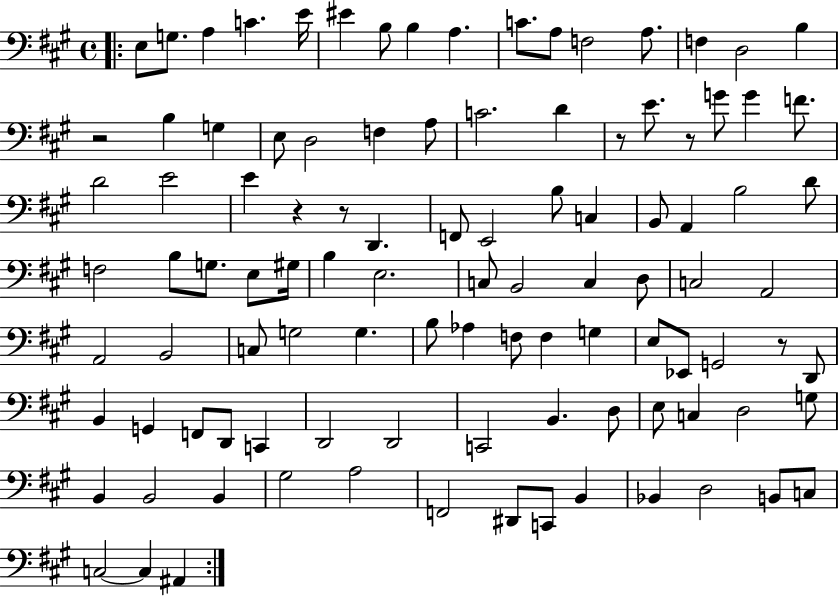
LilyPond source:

{
  \clef bass
  \time 4/4
  \defaultTimeSignature
  \key a \major
  \repeat volta 2 { \bar ".|:" e8 g8. a4 c'4. e'16 | eis'4 b8 b4 a4. | c'8. a8 f2 a8. | f4 d2 b4 | \break r2 b4 g4 | e8 d2 f4 a8 | c'2. d'4 | r8 e'8. r8 g'8 g'4 f'8. | \break d'2 e'2 | e'4 r4 r8 d,4. | f,8 e,2 b8 c4 | b,8 a,4 b2 d'8 | \break f2 b8 g8. e8 gis16 | b4 e2. | c8 b,2 c4 d8 | c2 a,2 | \break a,2 b,2 | c8 g2 g4. | b8 aes4 f8 f4 g4 | e8 ees,8 g,2 r8 d,8 | \break b,4 g,4 f,8 d,8 c,4 | d,2 d,2 | c,2 b,4. d8 | e8 c4 d2 g8 | \break b,4 b,2 b,4 | gis2 a2 | f,2 dis,8 c,8 b,4 | bes,4 d2 b,8 c8 | \break c2~ c4 ais,4 | }
}